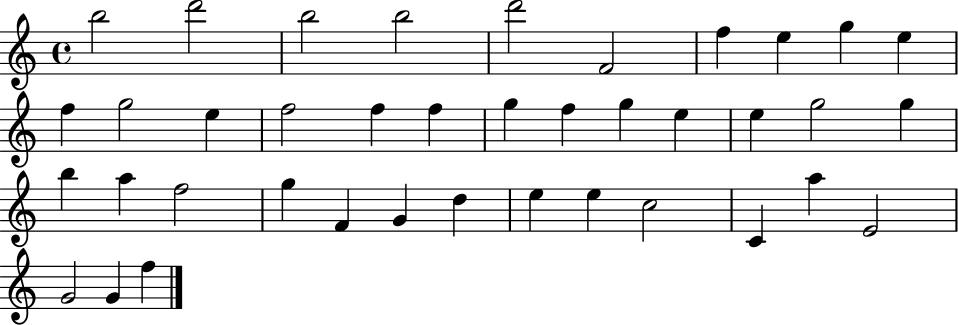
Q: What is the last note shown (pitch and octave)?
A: F5